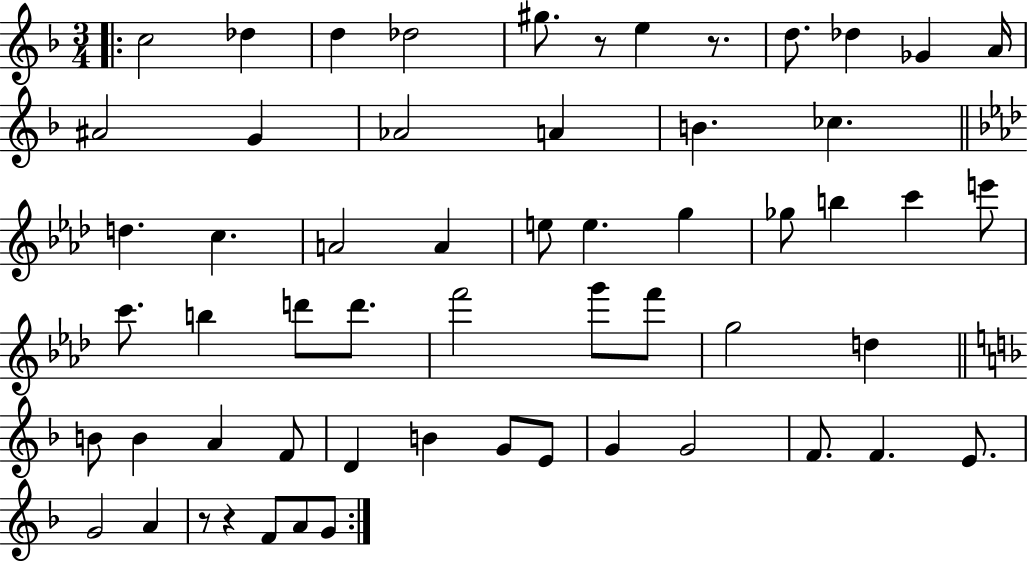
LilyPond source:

{
  \clef treble
  \numericTimeSignature
  \time 3/4
  \key f \major
  \repeat volta 2 { \bar ".|:" c''2 des''4 | d''4 des''2 | gis''8. r8 e''4 r8. | d''8. des''4 ges'4 a'16 | \break ais'2 g'4 | aes'2 a'4 | b'4. ces''4. | \bar "||" \break \key aes \major d''4. c''4. | a'2 a'4 | e''8 e''4. g''4 | ges''8 b''4 c'''4 e'''8 | \break c'''8. b''4 d'''8 d'''8. | f'''2 g'''8 f'''8 | g''2 d''4 | \bar "||" \break \key f \major b'8 b'4 a'4 f'8 | d'4 b'4 g'8 e'8 | g'4 g'2 | f'8. f'4. e'8. | \break g'2 a'4 | r8 r4 f'8 a'8 g'8 | }
}